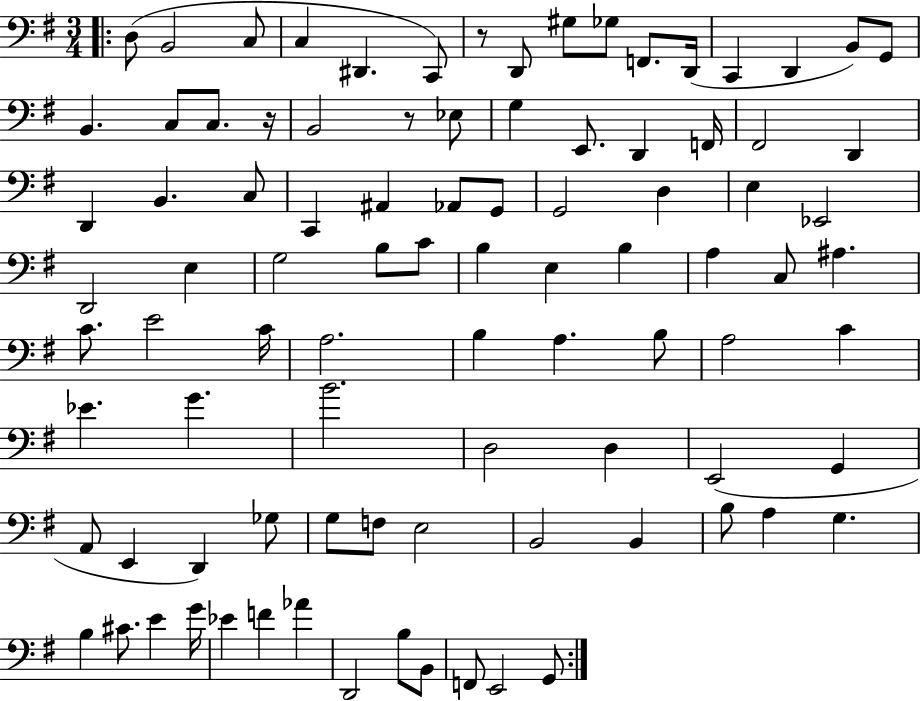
D3/e B2/h C3/e C3/q D#2/q. C2/e R/e D2/e G#3/e Gb3/e F2/e. D2/s C2/q D2/q B2/e G2/e B2/q. C3/e C3/e. R/s B2/h R/e Eb3/e G3/q E2/e. D2/q F2/s F#2/h D2/q D2/q B2/q. C3/e C2/q A#2/q Ab2/e G2/e G2/h D3/q E3/q Eb2/h D2/h E3/q G3/h B3/e C4/e B3/q E3/q B3/q A3/q C3/e A#3/q. C4/e. E4/h C4/s A3/h. B3/q A3/q. B3/e A3/h C4/q Eb4/q. G4/q. B4/h. D3/h D3/q E2/h G2/q A2/e E2/q D2/q Gb3/e G3/e F3/e E3/h B2/h B2/q B3/e A3/q G3/q. B3/q C#4/e. E4/q G4/s Eb4/q F4/q Ab4/q D2/h B3/e B2/e F2/e E2/h G2/e